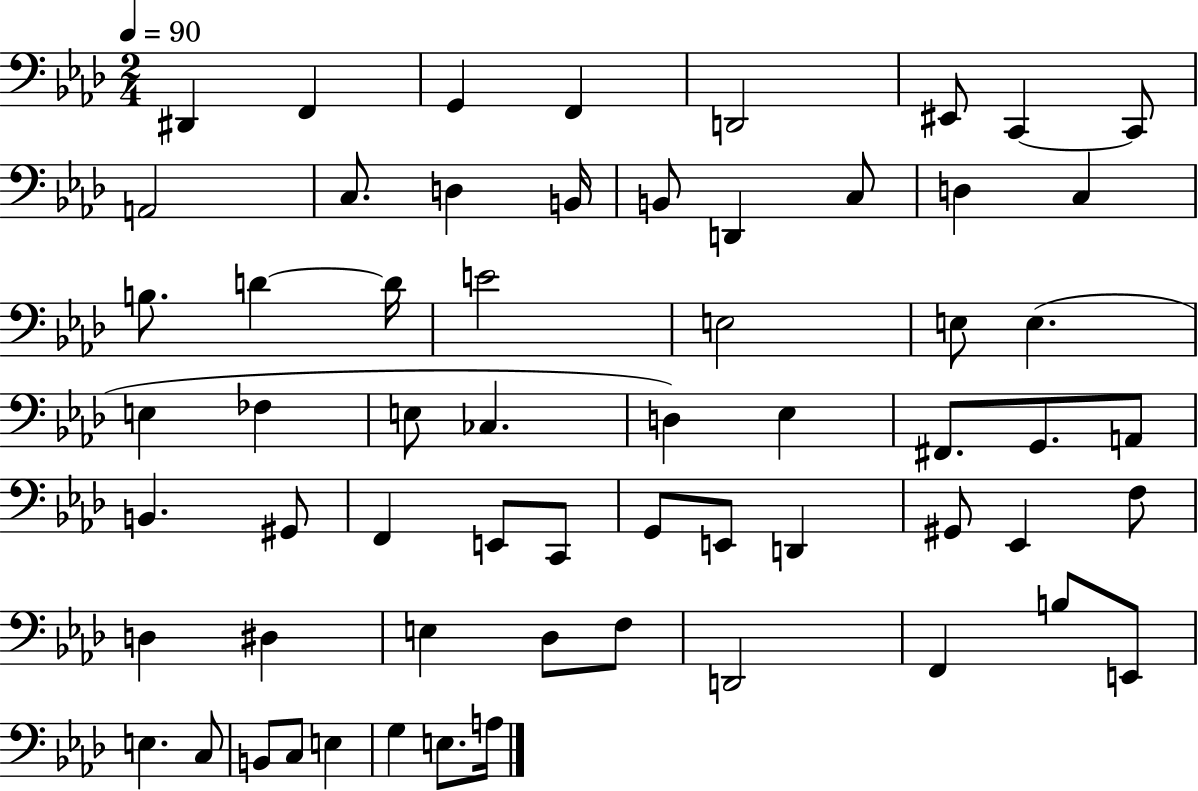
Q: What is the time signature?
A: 2/4